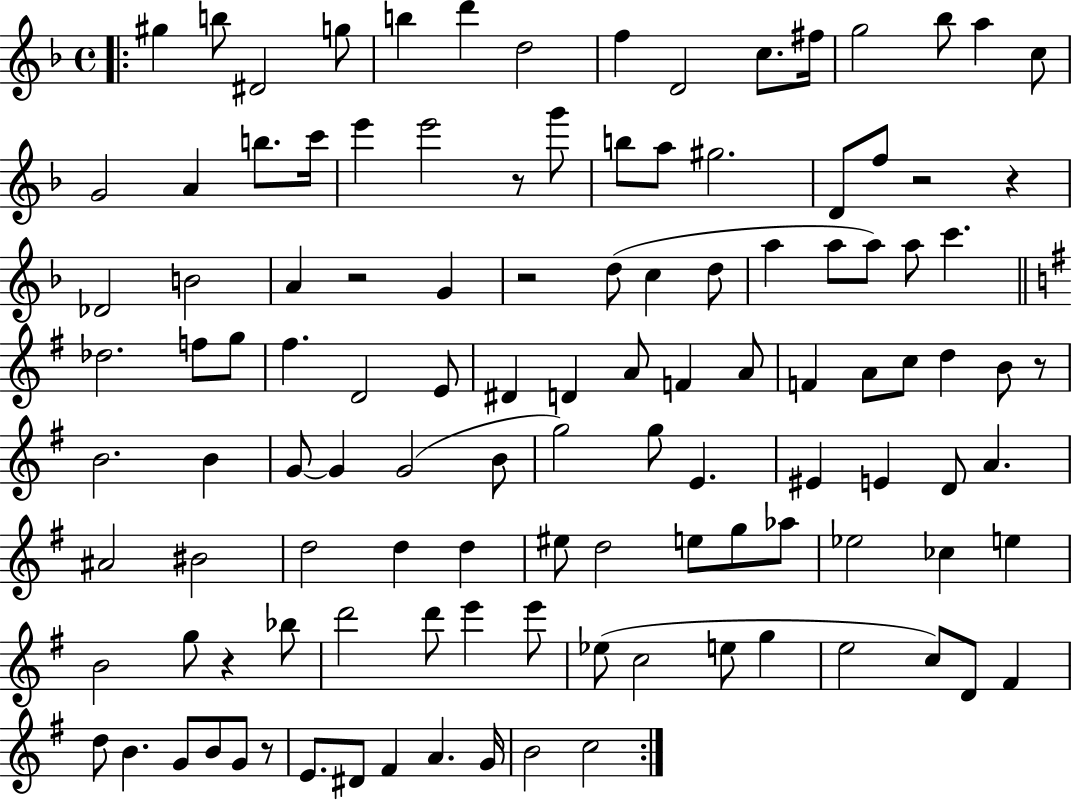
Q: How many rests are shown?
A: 8